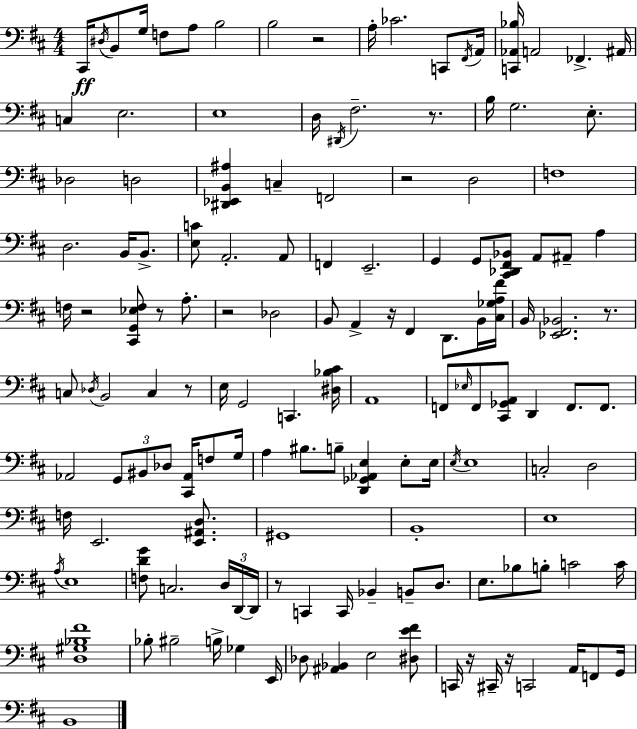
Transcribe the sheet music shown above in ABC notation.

X:1
T:
M:4/4
L:1/8
K:D clef=bass
!ff!C,,/2 {/^D,/2} B,, G,/2 =F, A, B,4 | B,4 z4 | .A,/2 _C6 =C,, {/F,,/2} A,,/2 | [=C,,_A,,_B,]/2 =A,,4 !accent!_F,,3 ^A,,/2 |
=C,2 E,6 | E,8 | D,/2 {/^D,,/2} !tenuto!F,6 z3/2 | B,/2 G,6 .E,3/2 |
_D,4 =D,4 | [^D,,_E,,B,,^A,]2 !tenuto!=C,2 =F,,4 | z4 D,4 | =F,8 |
D,6 B,,/2 !accent!B,,3/2 | [E,=C] .A,,6 A,, | =F,,2 !tenuto!E,,6 | G,,2 G,, [C,,_D,,F,,_B,,] A,, !tenuto!^A,, =A,2 |
=F,/2 z4 [C,,G,,_E,=F,] z .A,3/2 | z4 _D,4 | B,, !accent!A,,2 z/2 F,,2 D,,3/2 B,,/2 [C,_G,A,F]/2 | B,,/2 [_E,,F,,_B,,]6 z3/2 |
=C, {/_D,/2} B,,4 =C,2 z | E,/2 G,,4 =C,,3 [^D,_B,^C]/2 | A,,8 | =F,, {_E,/2} =F,, [C,,_G,,A,,] D,,2 =F,,3/2 =F,,3/2 |
_A,,4 (3G,, ^B,, _D, [C,,_A,,]/2 =F, G,/2 | A,2 ^B,3/2 !tenuto!=B, [D,,_G,,_A,,E,]2 .E, E,/2 | {/E,/2} E,8 | .=C,4 D,4 |
=F,/2 E,,6 [E,,^A,,D,]3/2 | ^G,,8 | .B,,8 | E,8 |
{/A,/2} E,8 | [=F,DG] =C,6 (3D,/2 D,,/2- D,,/2 | z =C,,2 =C,,/2 !tenuto!_B,,2 !tenuto!=B,, D,3/2 | E,3/2 _B, .=B, =C4 =C/2 |
[D,^G,_B,F]8 | ._B, !tenuto!^B,4 !accent!=B,/2 _G,2 E,,/2 | _D, [^A,,_B,,]2 E,4 [^D,EF] | =C,,/2 z/2 !tenuto!^C,,/2 z/2 =C,,4 A,,/2 =F,, G,,/2 |
B,,8 |]